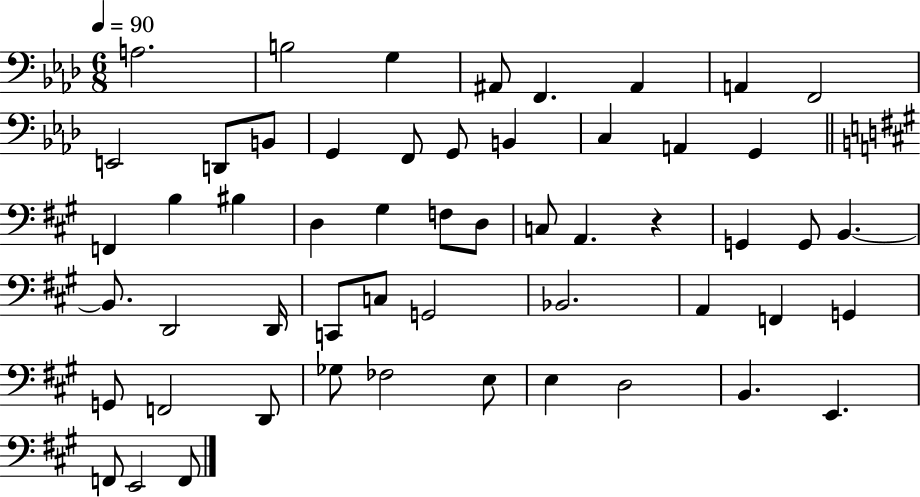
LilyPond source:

{
  \clef bass
  \numericTimeSignature
  \time 6/8
  \key aes \major
  \tempo 4 = 90
  a2. | b2 g4 | ais,8 f,4. ais,4 | a,4 f,2 | \break e,2 d,8 b,8 | g,4 f,8 g,8 b,4 | c4 a,4 g,4 | \bar "||" \break \key a \major f,4 b4 bis4 | d4 gis4 f8 d8 | c8 a,4. r4 | g,4 g,8 b,4.~ | \break b,8. d,2 d,16 | c,8 c8 g,2 | bes,2. | a,4 f,4 g,4 | \break g,8 f,2 d,8 | ges8 fes2 e8 | e4 d2 | b,4. e,4. | \break f,8 e,2 f,8 | \bar "|."
}